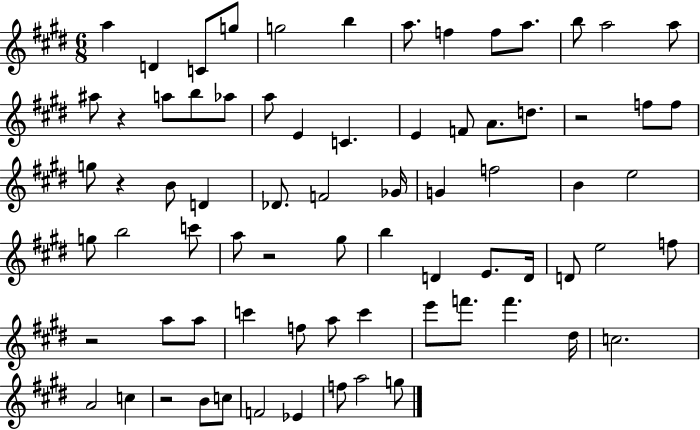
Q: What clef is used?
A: treble